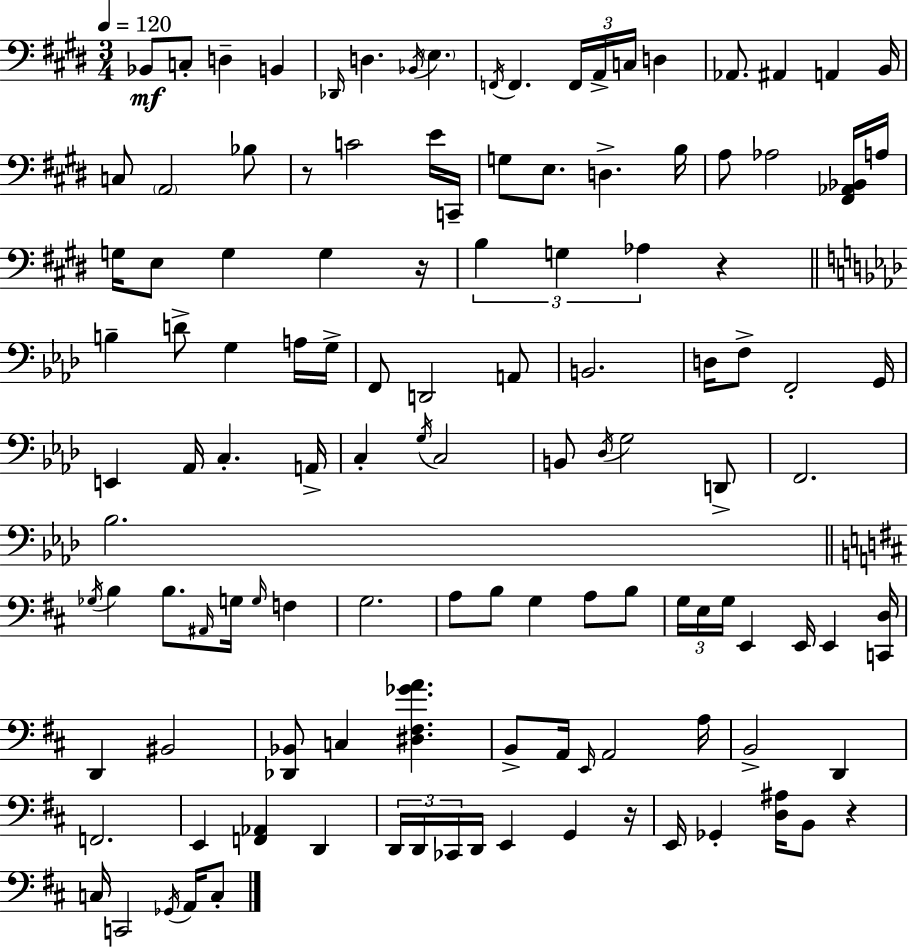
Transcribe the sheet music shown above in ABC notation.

X:1
T:
M:3/4
L:1/8
Q:1/4=120
K:E clef=bass
!mf!_B,, .=C, !tenuto!=D,2 =B,,2 | {_D,,/2} =D,3 {/_B,,/2} E,3 | {/=F,,/2} =F,,3 (3=F,,/2 !accent!A,,/2 =C,/2 =D,2 | _A,,3/2 ^A,,2 =A,,2 B,,/2 |
=C, A,,4 _B, | z =C4 E/2 !tenuto!=C,,/2 | =G, E,3/2 !accent!=D,3 B,/2 | A, _A,4 [F,,_A,,_B,,]/2 =A,/2 |
=G,/2 E, =G,2 =G,2 z/2 | (3B,2 =G,2 _A,2 z2 ||
K:Ab clef=bass
!tenuto!=B,2 !accent!=D G,2 =A,/2 !accent!G,/2 | F,, =D,,4 =A,, | =B,,6 | =D,/2 !accent!F, .F,,4 G,,/2 |
=E,,2 A,,/2 .C,3 !accent!=A,,/2 | .C,2 {/G,/2} C,4 | =B,, {/D,/2} G,4 !accent!=D,, | F,,6 |
B,6 ||
K:Bm clef=bass
{/_G,/2} B,2 B,3/2 {^A,,/2} =G,/2 {=G,/2} =F,2 | G,6 | A, B, G,2 A, B, | (3G,/2 E,/2 G,/2 E,,2 E,,/2 E,,2 [=C,,D,]/2 |
D,,2 ^B,,4 | [_D,,_B,,] =C,2 [^D,F,_GA]3 | !accent!B,, A,,/2 {E,,/2} A,,4 A,/2 | !accent!B,,4 D,,2 |
=F,,6 | E,,2 [=F,,_A,,]2 D,,2 | (3D,,/2 D,,/2 _C,,/2 D,,/2 E,,2 G,,2 z/2 | E,,/2 ._G,,2 [D,^A,]/2 B,, z2 |
=C,/2 =C,,4 {/_G,,/2} A,,/2 .=C, |]